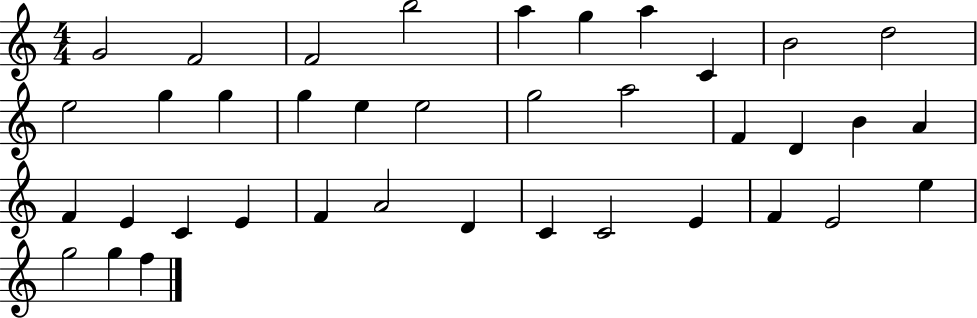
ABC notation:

X:1
T:
M:4/4
L:1/8
K:C
G4 F4 | F4 b4 | a2 g2 a2 C2 | B4 d4 |
e4 g2 g2 | g2 e2 e4 | g4 a4 | F2 D2 B2 A2 |
F2 E2 C2 E2 | F2 A4 D2 | C2 C4 E2 | F2 E4 e2 |
g4 g2 f2 |]